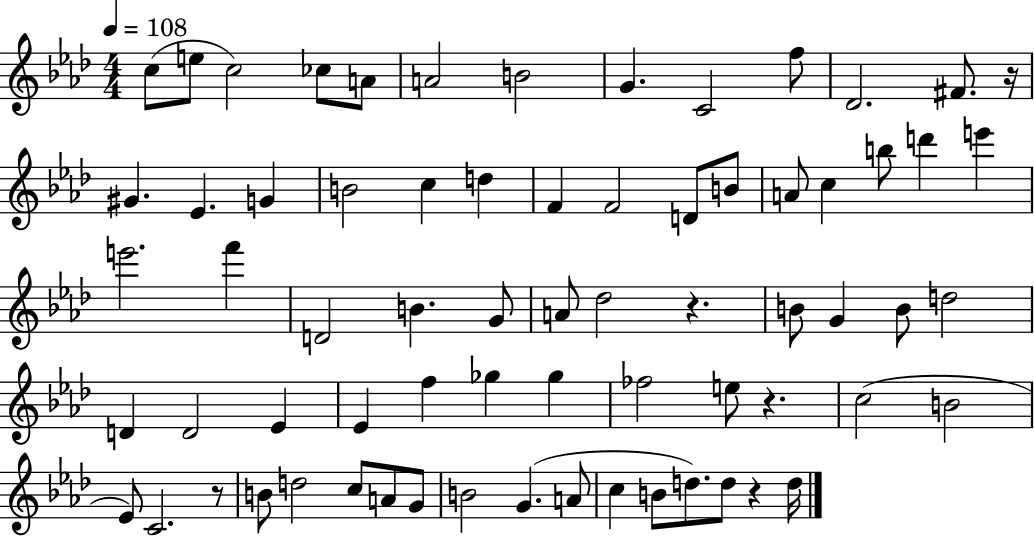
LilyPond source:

{
  \clef treble
  \numericTimeSignature
  \time 4/4
  \key aes \major
  \tempo 4 = 108
  c''8( e''8 c''2) ces''8 a'8 | a'2 b'2 | g'4. c'2 f''8 | des'2. fis'8. r16 | \break gis'4. ees'4. g'4 | b'2 c''4 d''4 | f'4 f'2 d'8 b'8 | a'8 c''4 b''8 d'''4 e'''4 | \break e'''2. f'''4 | d'2 b'4. g'8 | a'8 des''2 r4. | b'8 g'4 b'8 d''2 | \break d'4 d'2 ees'4 | ees'4 f''4 ges''4 ges''4 | fes''2 e''8 r4. | c''2( b'2 | \break ees'8) c'2. r8 | b'8 d''2 c''8 a'8 g'8 | b'2 g'4.( a'8 | c''4 b'8 d''8.) d''8 r4 d''16 | \break \bar "|."
}